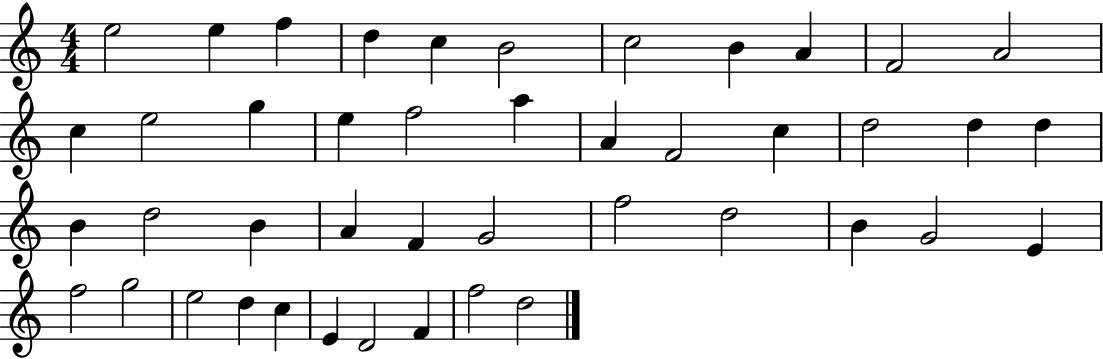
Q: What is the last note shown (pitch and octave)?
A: D5